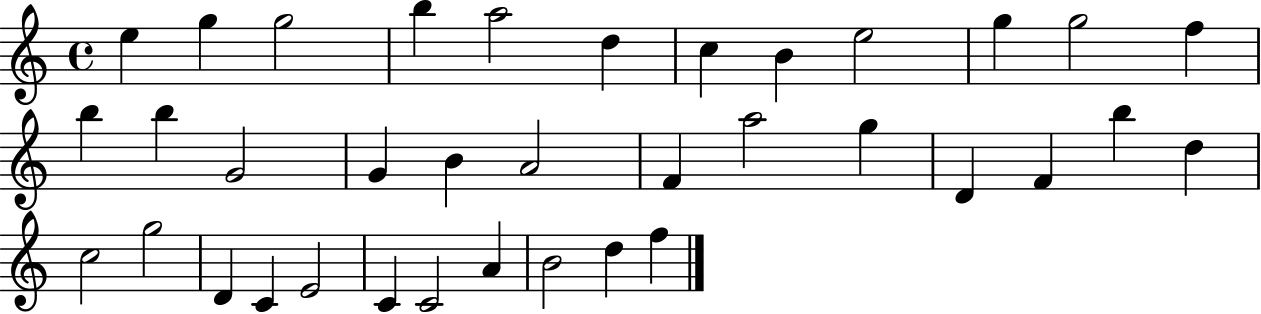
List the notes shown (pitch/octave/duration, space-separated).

E5/q G5/q G5/h B5/q A5/h D5/q C5/q B4/q E5/h G5/q G5/h F5/q B5/q B5/q G4/h G4/q B4/q A4/h F4/q A5/h G5/q D4/q F4/q B5/q D5/q C5/h G5/h D4/q C4/q E4/h C4/q C4/h A4/q B4/h D5/q F5/q